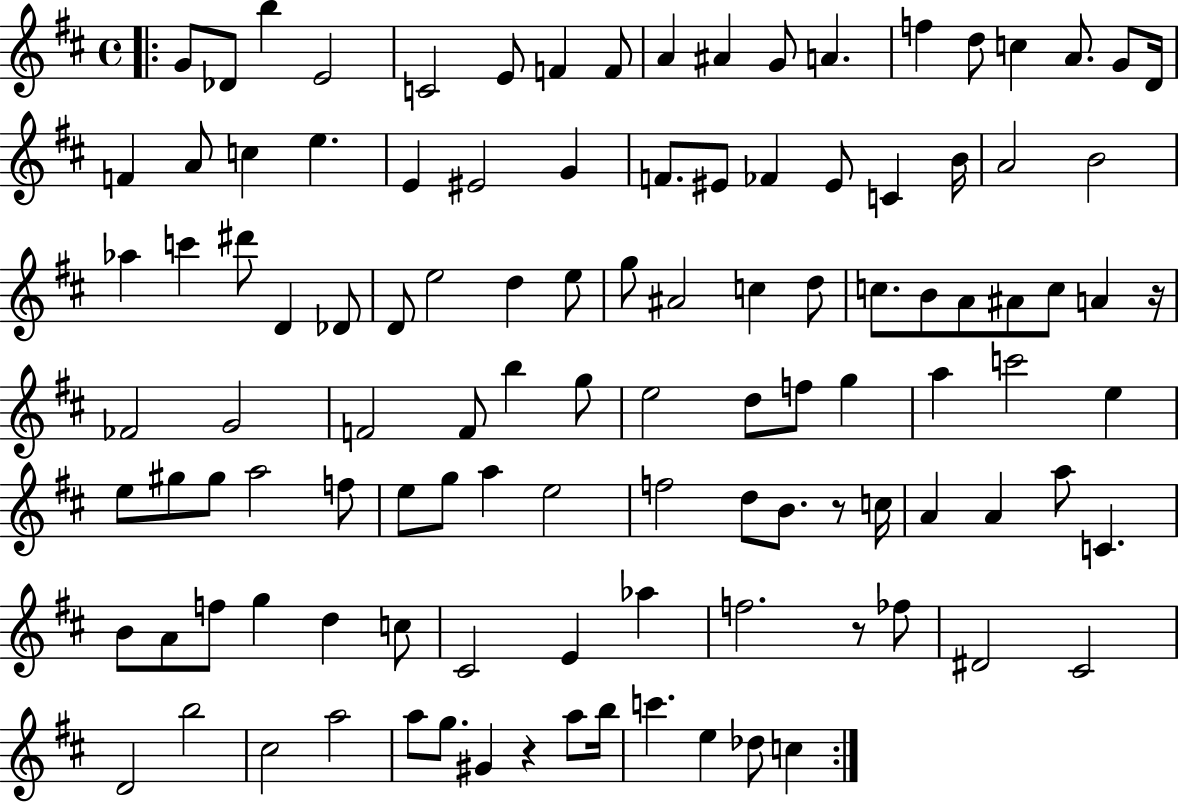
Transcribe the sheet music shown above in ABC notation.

X:1
T:
M:C
L:1/8
K:D
|: G _D b2 E4 | =C4 E =F2 =F | A2 ^A2 G =A3 | =f2 d =c2 A3/2 G D/2 |
=F2 A =c2 e3 | E2 ^E4 G2 | =F3/2 ^E _F2 ^E =C2 B/2 | A4 B4 |
_a2 =c'2 ^d' =D2 _D | D e4 d2 e | g ^A4 =c2 d | =c3/2 B A ^A =c =A2 z/2 |
_F4 G4 | =F4 =F b2 g | e4 d =f g2 | a2 =c'4 e2 |
e ^g ^g a4 =f | e g a2 e4 | =f4 d B3/2 z =c/2 | A2 A2 a =C3 |
B A =f g2 d2 =c | C4 E2 _a2 | =f6 z _f | ^D4 C4 |
D4 b4 | c4 a4 | a g3/2 ^G2 z2 a b/2 | =c'3 e2 _d =c2 :|